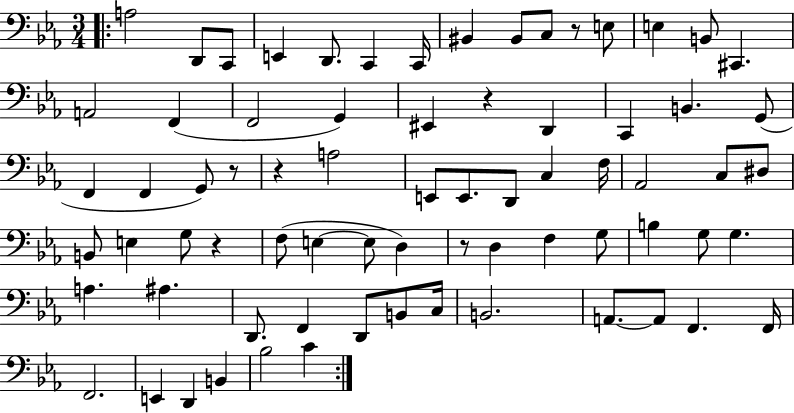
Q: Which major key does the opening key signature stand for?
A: Eb major